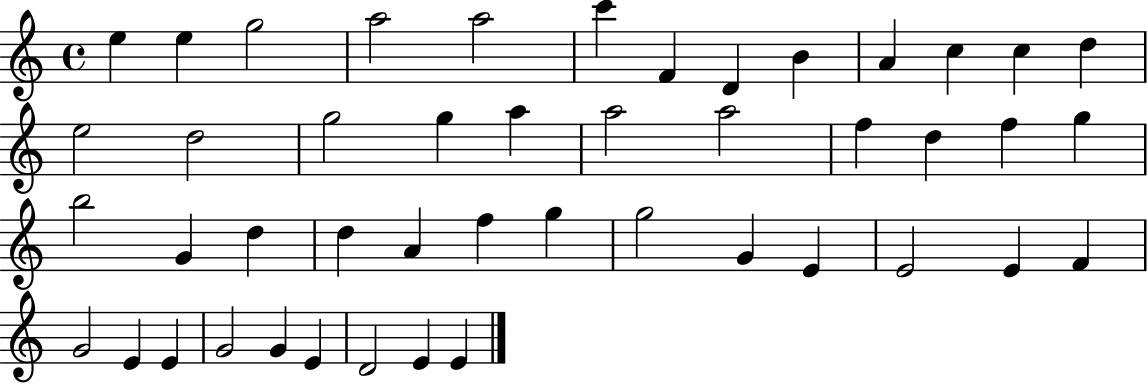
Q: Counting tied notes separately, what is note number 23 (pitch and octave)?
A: F5